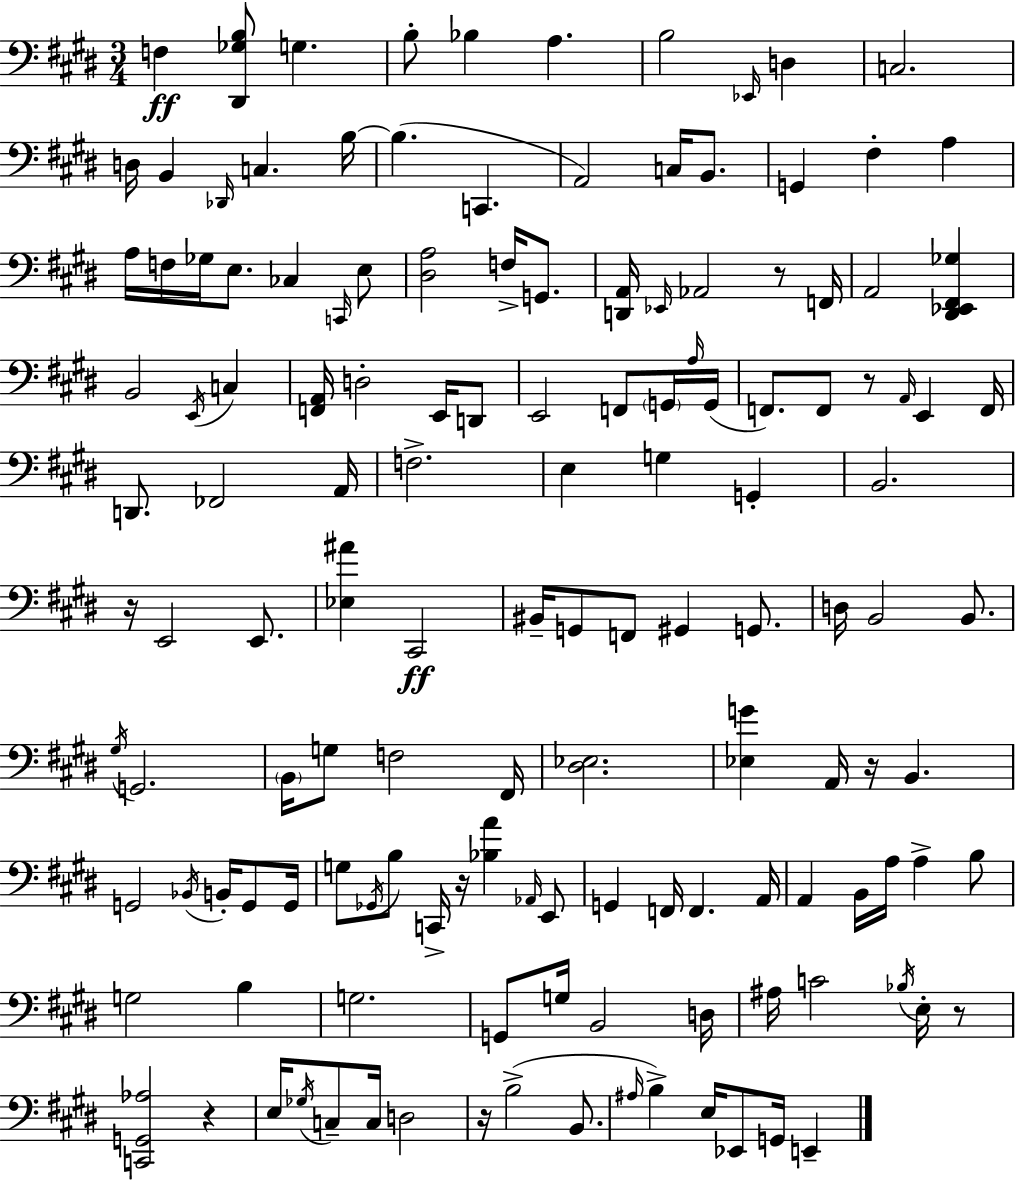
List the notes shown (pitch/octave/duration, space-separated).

F3/q [D#2,Gb3,B3]/e G3/q. B3/e Bb3/q A3/q. B3/h {Eb2/s} D3/q C3/h. D3/s B2/q {Db2/s} C3/q. B3/s B3/q. C2/q. A2/h C3/s B2/e. G2/q F#3/q A3/q A3/s F3/s Gb3/s E3/e. Cb3/q {C2/s} E3/e [D#3,A3]/h F3/s G2/e. [D2,A2]/s {Eb2/s} Ab2/h R/e F2/s A2/h [D#2,Eb2,F#2,Gb3]/q B2/h {E2/s} C3/q [F2,A2]/s D3/h E2/s D2/e E2/h F2/e G2/s {A3/s} G2/s F2/e. F2/e R/e {A2/s} E2/q F2/s D2/e. Fb2/h A2/s F3/h. E3/q G3/q G2/q B2/h. R/s E2/h E2/e. [Eb3,A#4]/q C#2/h B#2/s G2/e F2/e G#2/q G2/e. D3/s B2/h B2/e. {G#3/s} G2/h. B2/s G3/e F3/h F#2/s [D#3,Eb3]/h. [Eb3,G4]/q A2/s R/s B2/q. G2/h {Bb2/s} B2/s G2/e G2/s G3/e {Gb2/s} B3/e C2/s R/s [Bb3,A4]/q {Ab2/s} E2/e G2/q F2/s F2/q. A2/s A2/q B2/s A3/s A3/q B3/e G3/h B3/q G3/h. G2/e G3/s B2/h D3/s A#3/s C4/h {Bb3/s} E3/s R/e [C2,G2,Ab3]/h R/q E3/s {Gb3/s} C3/e C3/s D3/h R/s B3/h B2/e. {A#3/s} B3/q E3/s Eb2/e G2/s E2/q